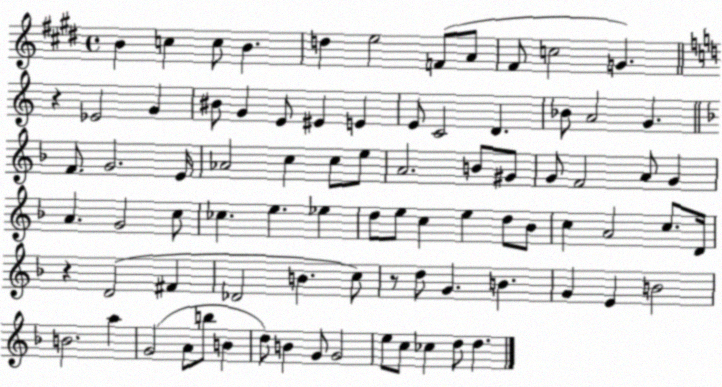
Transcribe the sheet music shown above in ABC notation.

X:1
T:
M:C
L:1/8
K:E
B2 =c2 =c B3 | =d2 e4 (=F A | F =c4 =G3) ||
K:C
z2 _E4 G2 | ^B G2 E ^E2 =E2 | E C4 D3 | _B A4 G3 ||
K:F
F3/2 G6 E/2 | _A4 c2 c e | A6 =B ^G | G F4 A G2 |
A3 G4 c | _c3 e3 _e2 | d e c2 e2 d B | c2 A4 c3/2 D/2 |
z2 (D4 ^F2 | _D4 =B3 c) | z d G3 =B3 | G2 E2 =B4 |
=B6 a2 | (G4 A =b =B2 | d) =B2 G G4 | e c _c2 d d3 |]